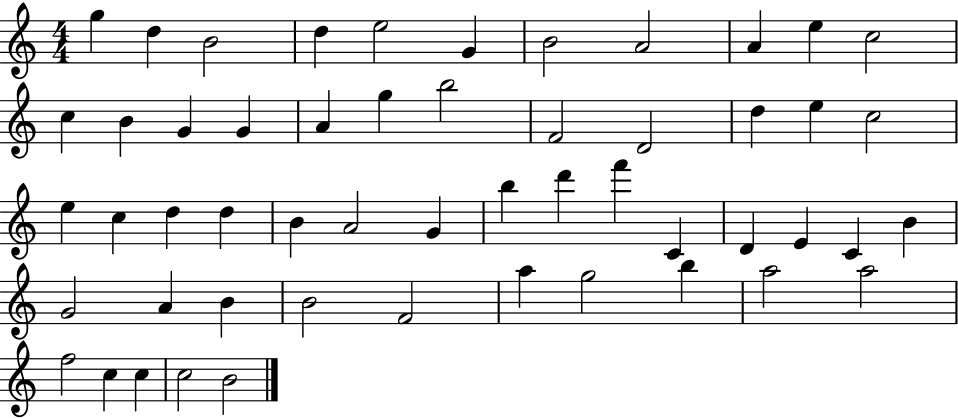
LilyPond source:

{
  \clef treble
  \numericTimeSignature
  \time 4/4
  \key c \major
  g''4 d''4 b'2 | d''4 e''2 g'4 | b'2 a'2 | a'4 e''4 c''2 | \break c''4 b'4 g'4 g'4 | a'4 g''4 b''2 | f'2 d'2 | d''4 e''4 c''2 | \break e''4 c''4 d''4 d''4 | b'4 a'2 g'4 | b''4 d'''4 f'''4 c'4 | d'4 e'4 c'4 b'4 | \break g'2 a'4 b'4 | b'2 f'2 | a''4 g''2 b''4 | a''2 a''2 | \break f''2 c''4 c''4 | c''2 b'2 | \bar "|."
}